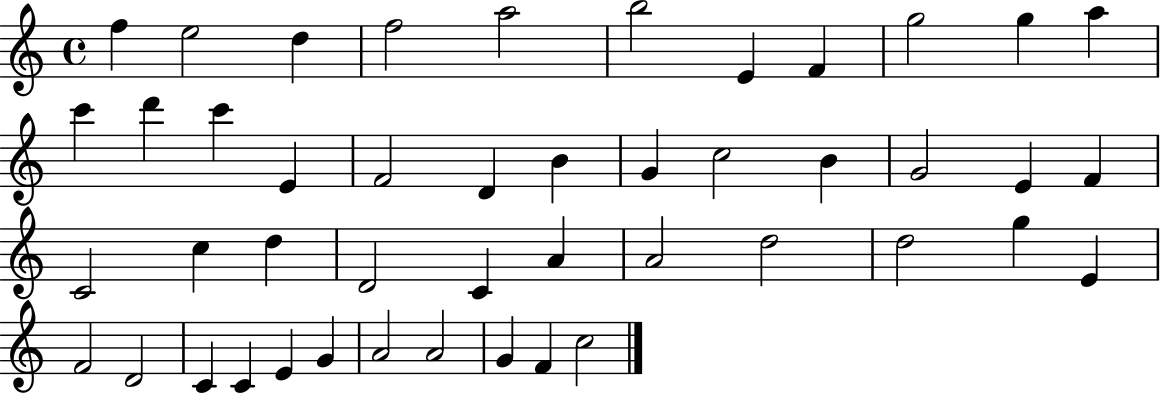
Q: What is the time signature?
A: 4/4